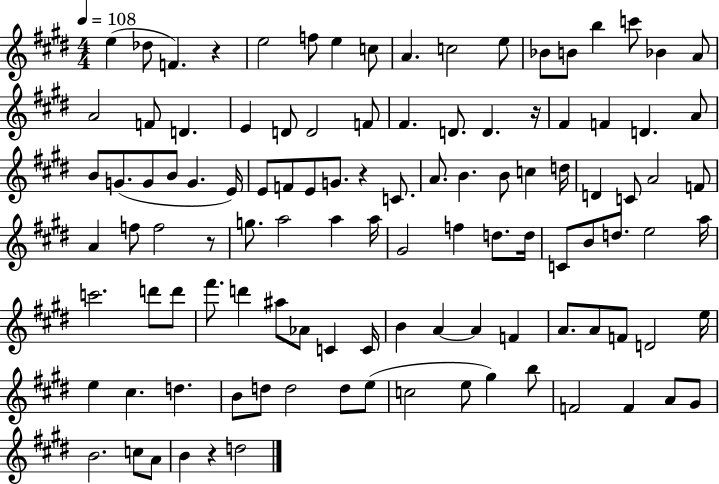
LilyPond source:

{
  \clef treble
  \numericTimeSignature
  \time 4/4
  \key e \major
  \tempo 4 = 108
  e''4( des''8 f'4.) r4 | e''2 f''8 e''4 c''8 | a'4. c''2 e''8 | bes'8 b'8 b''4 c'''8 bes'4 a'8 | \break a'2 f'8 d'4. | e'4 d'8 d'2 f'8 | fis'4. d'8. d'4. r16 | fis'4 f'4 d'4. a'8 | \break b'8 g'8.( g'8 b'8 g'4. e'16) | e'8 f'8 e'8 g'8. r4 c'8. | a'8. b'4. b'8 c''4 d''16 | d'4 c'8 a'2 f'8 | \break a'4 f''8 f''2 r8 | g''8. a''2 a''4 a''16 | gis'2 f''4 d''8. d''16 | c'8 b'8 d''8. e''2 a''16 | \break c'''2. d'''8 d'''8 | fis'''8. d'''4 ais''8 aes'8 c'4 c'16 | b'4 a'4~ a'4 f'4 | a'8. a'8 f'8 d'2 e''16 | \break e''4 cis''4. d''4. | b'8 d''8 d''2 d''8 e''8( | c''2 e''8 gis''4) b''8 | f'2 f'4 a'8 gis'8 | \break b'2. c''8 a'8 | b'4 r4 d''2 | \bar "|."
}